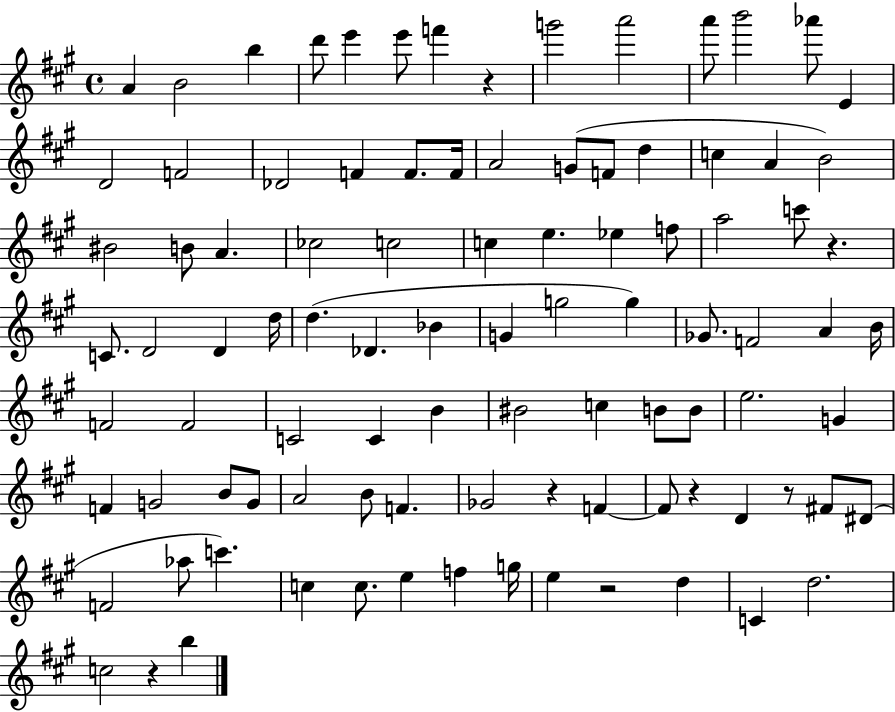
X:1
T:
M:C
L:1/8
K:A
A2 B4 b2 | d' e'2 e' =f'2 z2 | =g'4 a'4 | a' b'4 _a' E2 |
D4 =F4 | _D4 =F2 =F3/2 =F/2 | A4 (=G =F d2 | =c2 A2 B4) |
^B4 =B A3 | _c4 =c4 | =c2 e3 _e2 =f | a4 =c' z3 |
=C3/2 D4 D2 d/2 | (d3 _D3 _B2 | =G2 =g4 =g2) | _G3/2 =F4 A2 B/2 |
=F4 =F4 | =C4 =C2 B2 | ^B4 =c2 =B =B | e6 =G2 |
=F2 =G4 B =G | A4 B =F3 | _G4 z2 =F2- | =F z2 D2 z ^F (^D |
=F4 _a =c'3) | =c2 =c3/2 e2 =f2 =g/2 | e2 z4 d2 | =C2 d6 |
=c4 z2 b2 |]